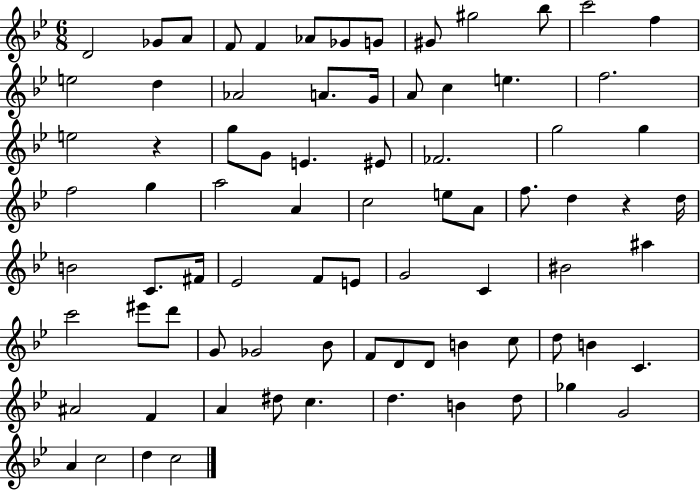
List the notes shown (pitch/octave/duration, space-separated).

D4/h Gb4/e A4/e F4/e F4/q Ab4/e Gb4/e G4/e G#4/e G#5/h Bb5/e C6/h F5/q E5/h D5/q Ab4/h A4/e. G4/s A4/e C5/q E5/q. F5/h. E5/h R/q G5/e G4/e E4/q. E#4/e Fb4/h. G5/h G5/q F5/h G5/q A5/h A4/q C5/h E5/e A4/e F5/e. D5/q R/q D5/s B4/h C4/e. F#4/s Eb4/h F4/e E4/e G4/h C4/q B#4/h A#5/q C6/h E#6/e D6/e G4/e Gb4/h Bb4/e F4/e D4/e D4/e B4/q C5/e D5/e B4/q C4/q. A#4/h F4/q A4/q D#5/e C5/q. D5/q. B4/q D5/e Gb5/q G4/h A4/q C5/h D5/q C5/h